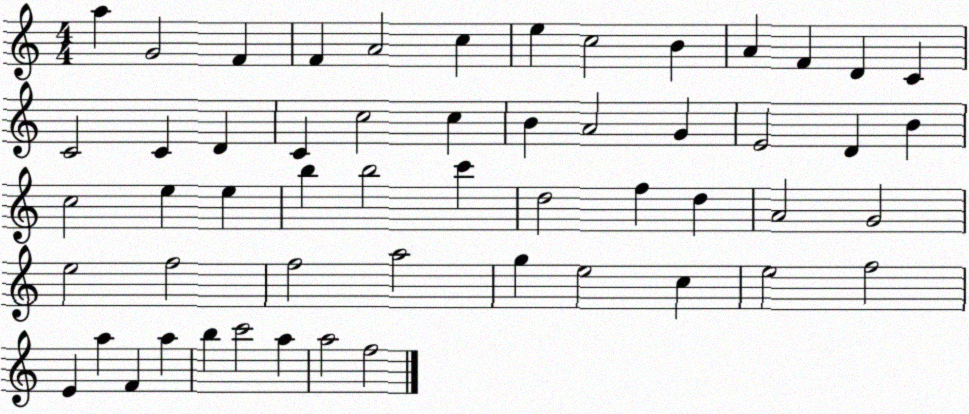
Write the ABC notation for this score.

X:1
T:
M:4/4
L:1/8
K:C
a2 G4 F2 | F2 A4 c2 | e2 c4 B2 | A2 F2 D2 C2 |
C4 C2 D2 | C2 c4 c2 | B2 A4 G2 | E4 D2 B2 |
c4 e2 e2 | b2 b4 c'2 | d4 f2 d2 | A4 G4 |
e4 f4 | f4 a4 | g2 e4 c2 | e4 f4 |
E2 a2 F2 a2 | b2 c'4 a2 | a4 f4 |]